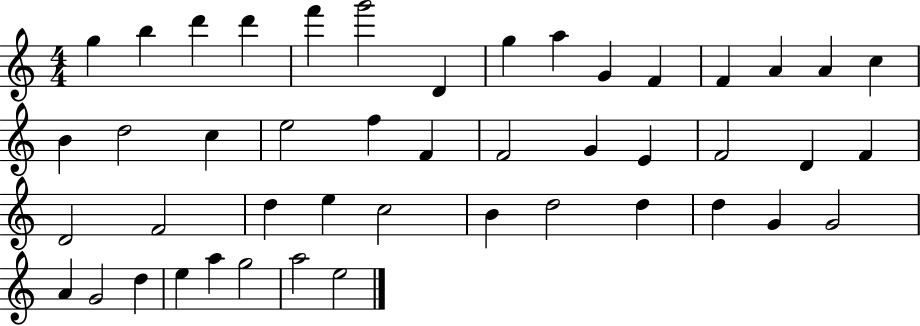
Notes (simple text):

G5/q B5/q D6/q D6/q F6/q G6/h D4/q G5/q A5/q G4/q F4/q F4/q A4/q A4/q C5/q B4/q D5/h C5/q E5/h F5/q F4/q F4/h G4/q E4/q F4/h D4/q F4/q D4/h F4/h D5/q E5/q C5/h B4/q D5/h D5/q D5/q G4/q G4/h A4/q G4/h D5/q E5/q A5/q G5/h A5/h E5/h